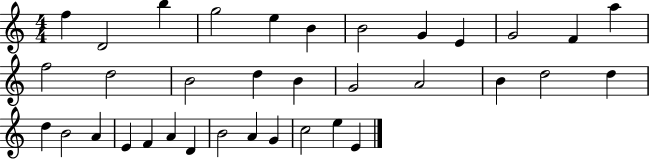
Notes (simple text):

F5/q D4/h B5/q G5/h E5/q B4/q B4/h G4/q E4/q G4/h F4/q A5/q F5/h D5/h B4/h D5/q B4/q G4/h A4/h B4/q D5/h D5/q D5/q B4/h A4/q E4/q F4/q A4/q D4/q B4/h A4/q G4/q C5/h E5/q E4/q